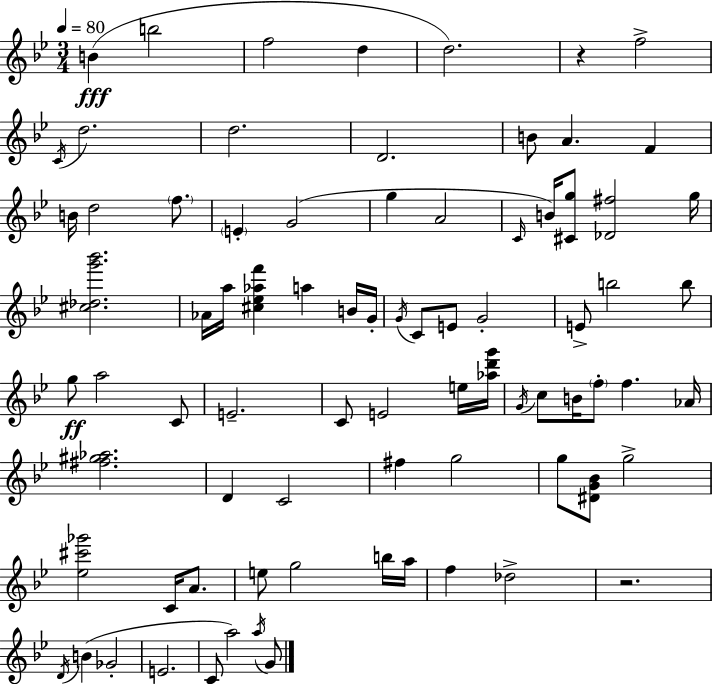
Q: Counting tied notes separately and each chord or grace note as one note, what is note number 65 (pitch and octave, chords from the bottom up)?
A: E5